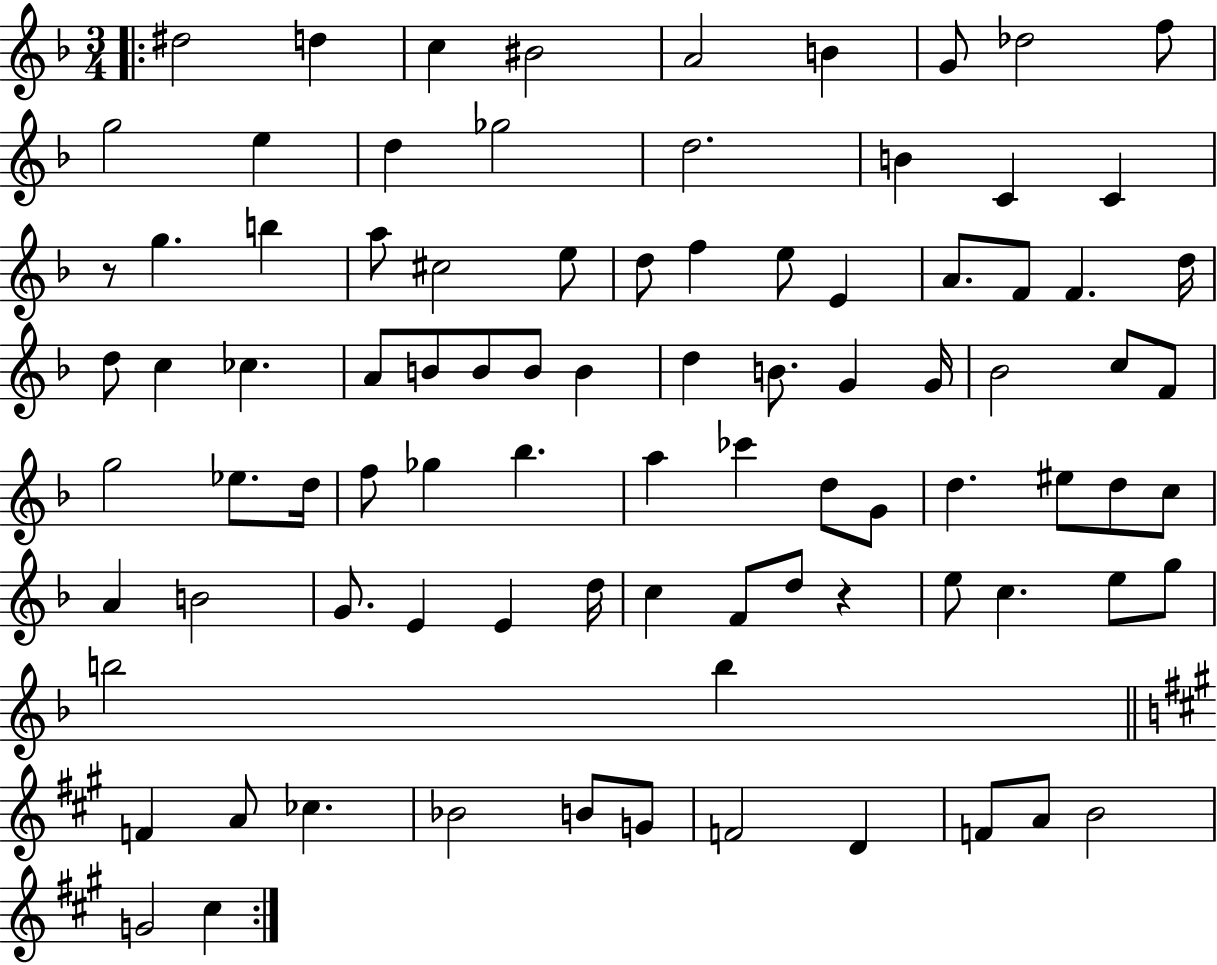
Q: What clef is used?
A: treble